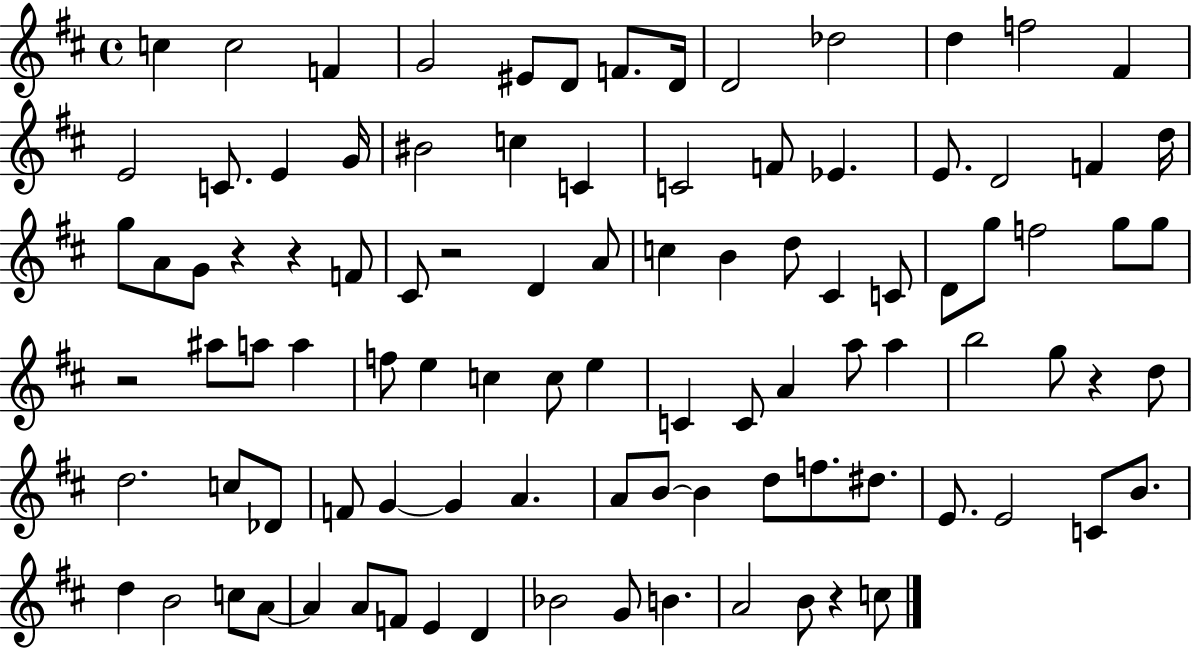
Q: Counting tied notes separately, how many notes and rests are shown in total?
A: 98